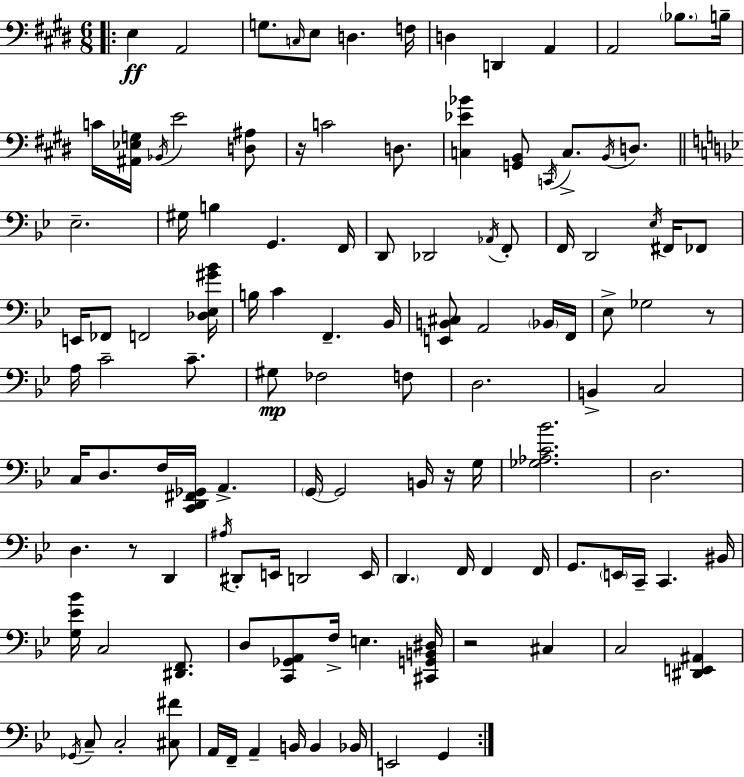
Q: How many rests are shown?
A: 5